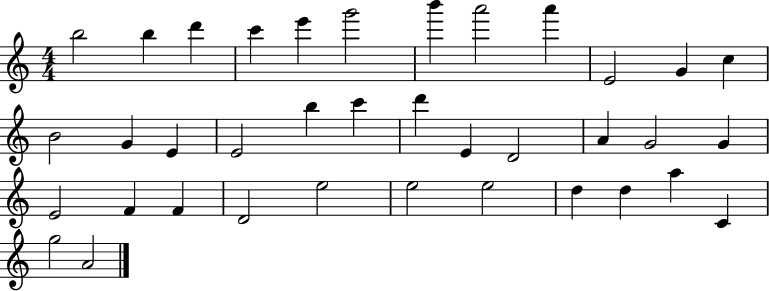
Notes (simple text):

B5/h B5/q D6/q C6/q E6/q G6/h B6/q A6/h A6/q E4/h G4/q C5/q B4/h G4/q E4/q E4/h B5/q C6/q D6/q E4/q D4/h A4/q G4/h G4/q E4/h F4/q F4/q D4/h E5/h E5/h E5/h D5/q D5/q A5/q C4/q G5/h A4/h